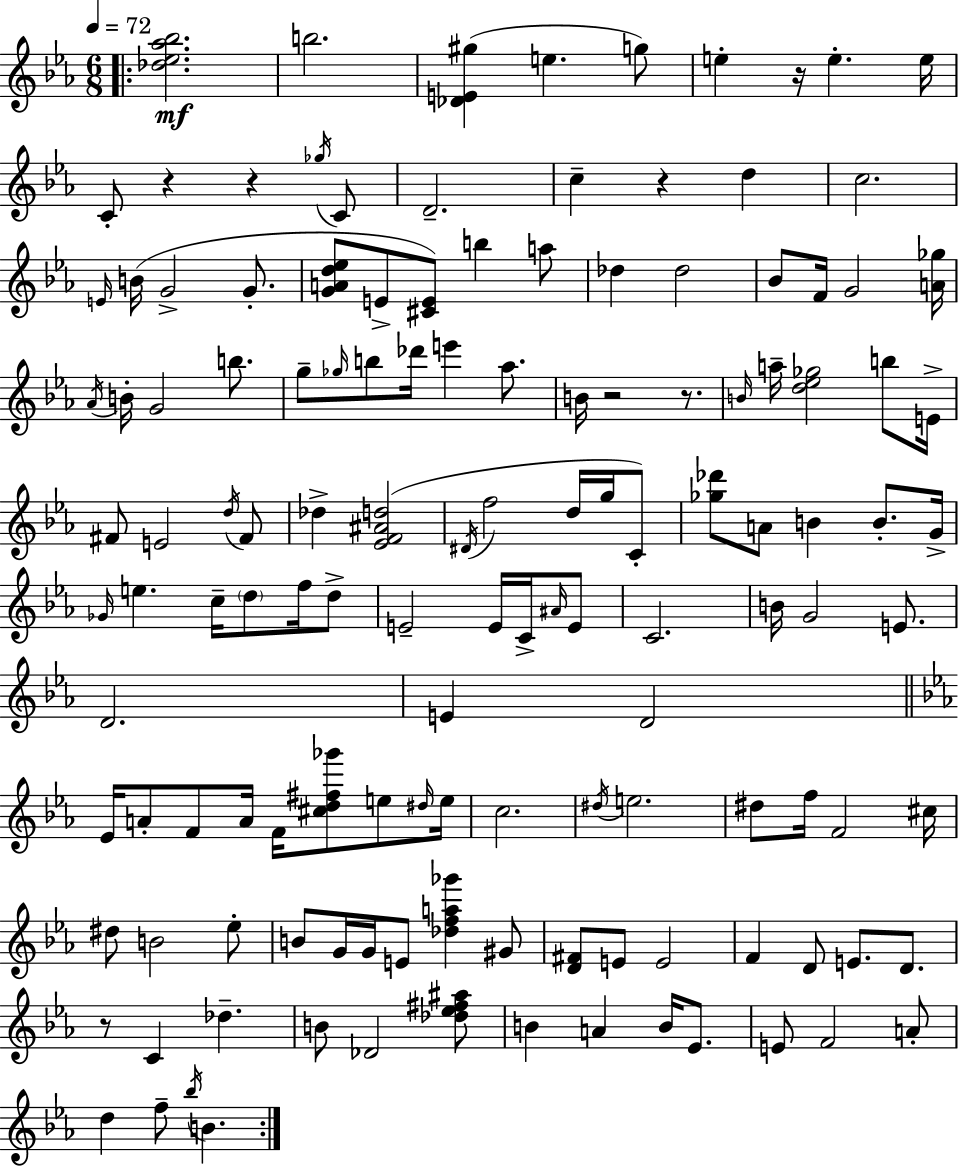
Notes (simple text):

[Db5,Eb5,Ab5,Bb5]/h. B5/h. [Db4,E4,G#5]/q E5/q. G5/e E5/q R/s E5/q. E5/s C4/e R/q R/q {Gb5/s} C4/e D4/h. C5/q R/q D5/q C5/h. {E4/s} B4/s G4/h G4/e. [G4,A4,D5,Eb5]/e E4/e [C#4,E4]/e B5/q A5/e Db5/q Db5/h Bb4/e F4/s G4/h [A4,Gb5]/s {Ab4/s} B4/s G4/h B5/e. G5/e {Gb5/s} B5/e Db6/s E6/q Ab5/e. B4/s R/h R/e. {B4/s} A5/s [D5,Eb5,Gb5]/h B5/e E4/s F#4/e E4/h {D5/s} F#4/e Db5/q [Eb4,F4,A#4,D5]/h {D#4/s} F5/h D5/s G5/s C4/e [Gb5,Db6]/e A4/e B4/q B4/e. G4/s {Gb4/s} E5/q. C5/s D5/e F5/s D5/e E4/h E4/s C4/s {A#4/s} E4/e C4/h. B4/s G4/h E4/e. D4/h. E4/q D4/h Eb4/s A4/e F4/e A4/s F4/s [C#5,D5,F#5,Gb6]/e E5/e {D#5/s} E5/s C5/h. {D#5/s} E5/h. D#5/e F5/s F4/h C#5/s D#5/e B4/h Eb5/e B4/e G4/s G4/s E4/e [Db5,F5,A5,Gb6]/q G#4/e [D4,F#4]/e E4/e E4/h F4/q D4/e E4/e. D4/e. R/e C4/q Db5/q. B4/e Db4/h [Db5,Eb5,F#5,A#5]/e B4/q A4/q B4/s Eb4/e. E4/e F4/h A4/e D5/q F5/e {Bb5/s} B4/q.